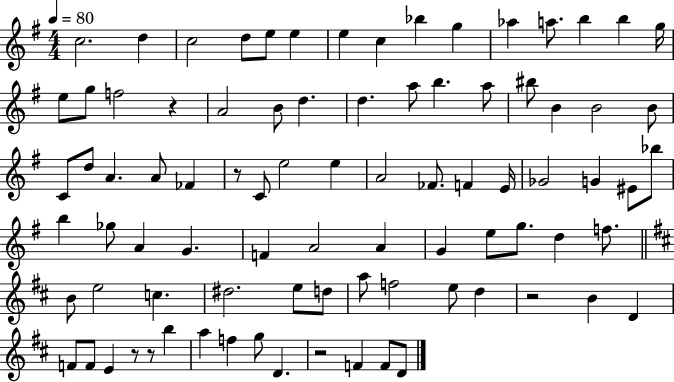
C5/h. D5/q C5/h D5/e E5/e E5/q E5/q C5/q Bb5/q G5/q Ab5/q A5/e. B5/q B5/q G5/s E5/e G5/e F5/h R/q A4/h B4/e D5/q. D5/q. A5/e B5/q. A5/e B#5/e B4/q B4/h B4/e C4/e D5/e A4/q. A4/e Fb4/q R/e C4/e E5/h E5/q A4/h Fb4/e. F4/q E4/s Gb4/h G4/q E#4/e Bb5/e B5/q Gb5/e A4/q G4/q. F4/q A4/h A4/q G4/q E5/e G5/e. D5/q F5/e. B4/e E5/h C5/q. D#5/h. E5/e D5/e A5/e F5/h E5/e D5/q R/h B4/q D4/q F4/e F4/e E4/q R/e R/e B5/q A5/q F5/q G5/e D4/q. R/h F4/q F4/e D4/e